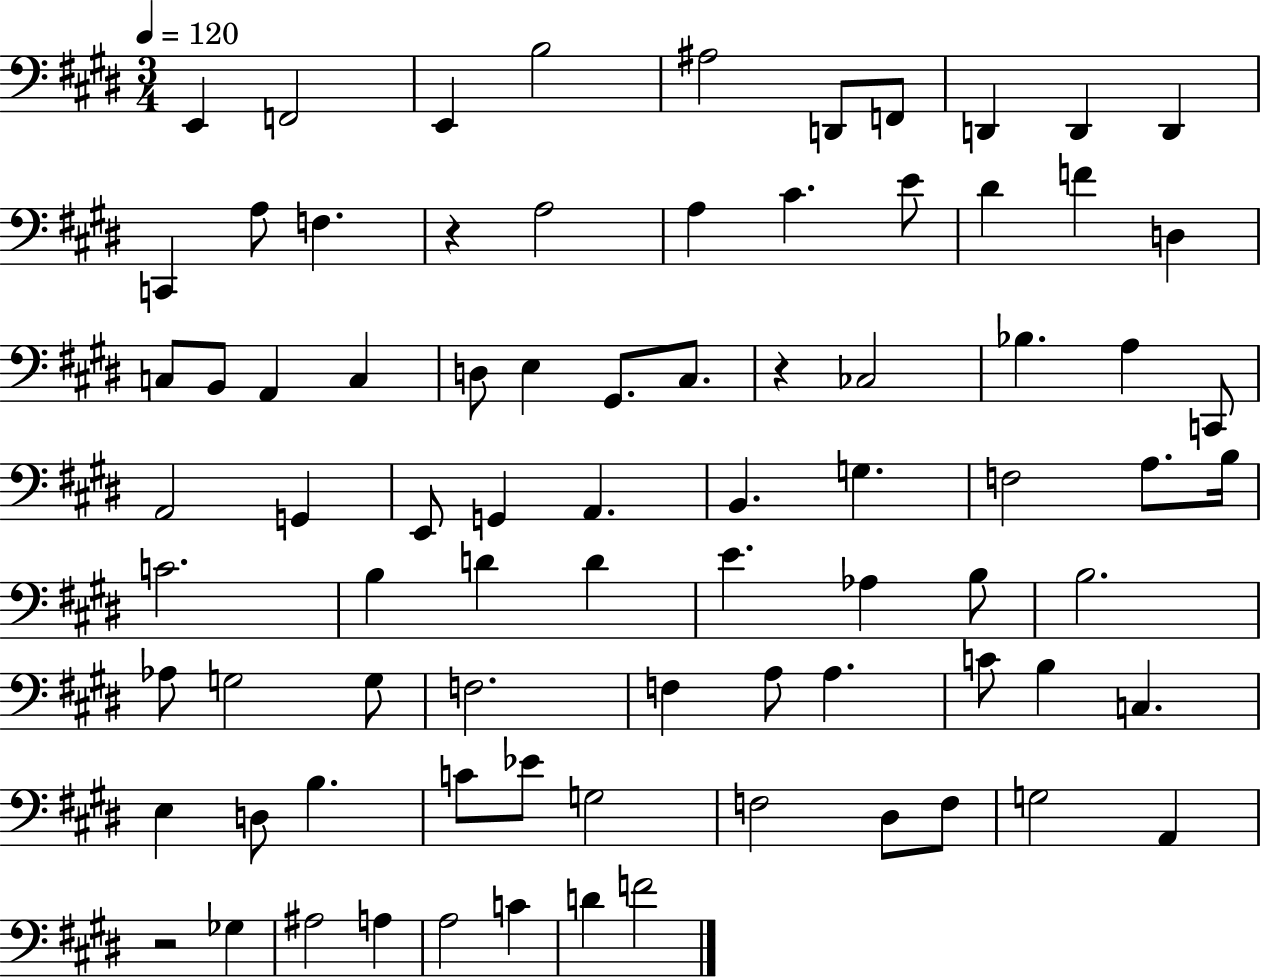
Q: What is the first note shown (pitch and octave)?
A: E2